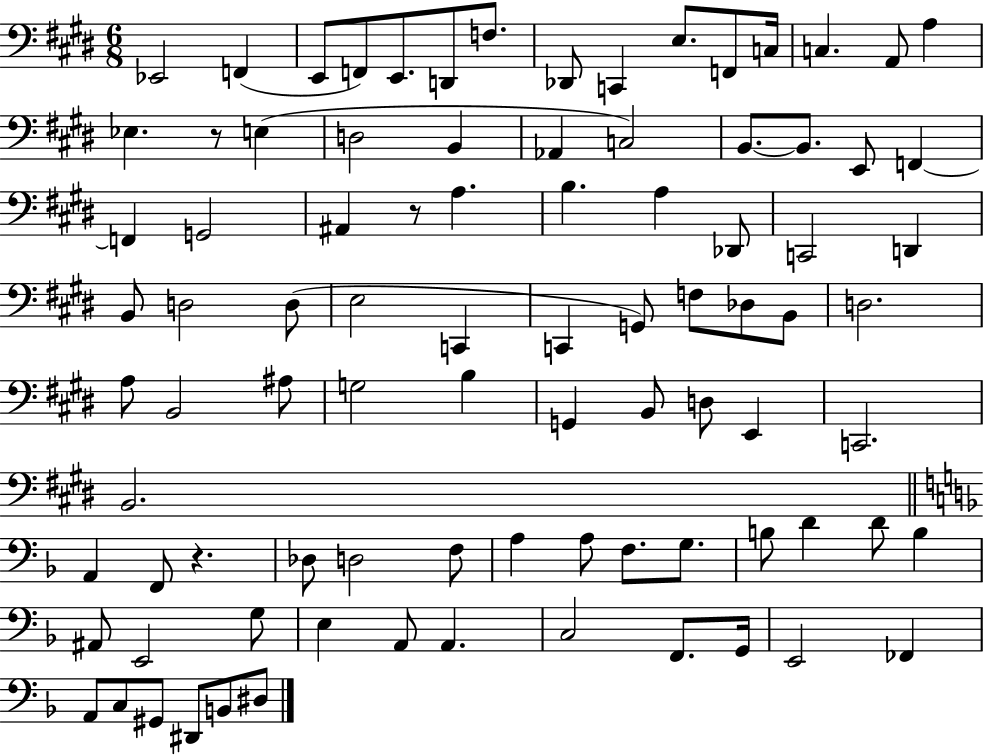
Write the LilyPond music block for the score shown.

{
  \clef bass
  \numericTimeSignature
  \time 6/8
  \key e \major
  ees,2 f,4( | e,8 f,8) e,8. d,8 f8. | des,8 c,4 e8. f,8 c16 | c4. a,8 a4 | \break ees4. r8 e4( | d2 b,4 | aes,4 c2) | b,8.~ b,8. e,8 f,4~ | \break f,4 g,2 | ais,4 r8 a4. | b4. a4 des,8 | c,2 d,4 | \break b,8 d2 d8( | e2 c,4 | c,4 g,8) f8 des8 b,8 | d2. | \break a8 b,2 ais8 | g2 b4 | g,4 b,8 d8 e,4 | c,2. | \break b,2. | \bar "||" \break \key f \major a,4 f,8 r4. | des8 d2 f8 | a4 a8 f8. g8. | b8 d'4 d'8 b4 | \break ais,8 e,2 g8 | e4 a,8 a,4. | c2 f,8. g,16 | e,2 fes,4 | \break a,8 c8 gis,8 dis,8 b,8 dis8 | \bar "|."
}